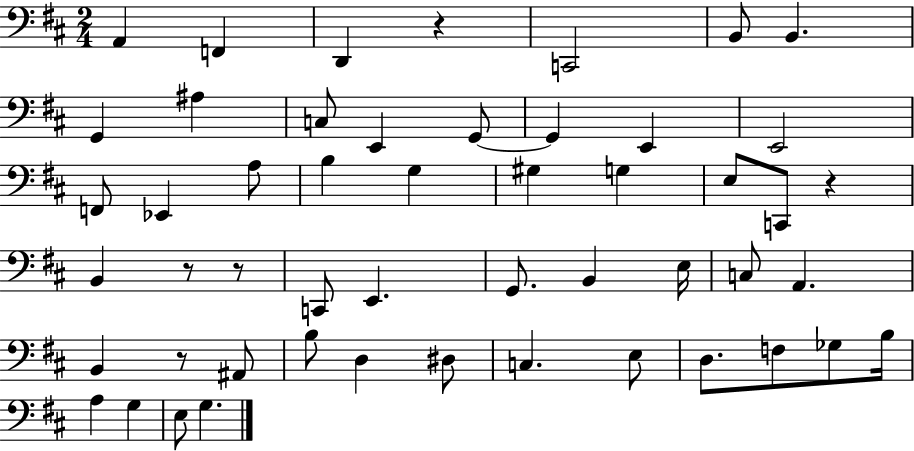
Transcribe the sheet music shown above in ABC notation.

X:1
T:
M:2/4
L:1/8
K:D clef=bass
A,,2 =F,,2 | D,,2 z2 | =C,,4 | B,, B,,3 |
G,,2 ^A,2 | =C, E,,2 G,,- | G,,2 E,,2 | E,,4 |
=F,, _E,,2 A, | B,2 G,2 | ^G,2 =G,2 | E, =C,, z2 |
B,,2 z z | =C,, E,,3 | G,,3/2 B,,2 E,/2 | =C, A,,3 |
B,,2 z ^A,, | B, D,2 ^D, | =C,3 E, | D,3/2 =F, _G, B,/2 |
A,2 G,2 | E, G,3 |]